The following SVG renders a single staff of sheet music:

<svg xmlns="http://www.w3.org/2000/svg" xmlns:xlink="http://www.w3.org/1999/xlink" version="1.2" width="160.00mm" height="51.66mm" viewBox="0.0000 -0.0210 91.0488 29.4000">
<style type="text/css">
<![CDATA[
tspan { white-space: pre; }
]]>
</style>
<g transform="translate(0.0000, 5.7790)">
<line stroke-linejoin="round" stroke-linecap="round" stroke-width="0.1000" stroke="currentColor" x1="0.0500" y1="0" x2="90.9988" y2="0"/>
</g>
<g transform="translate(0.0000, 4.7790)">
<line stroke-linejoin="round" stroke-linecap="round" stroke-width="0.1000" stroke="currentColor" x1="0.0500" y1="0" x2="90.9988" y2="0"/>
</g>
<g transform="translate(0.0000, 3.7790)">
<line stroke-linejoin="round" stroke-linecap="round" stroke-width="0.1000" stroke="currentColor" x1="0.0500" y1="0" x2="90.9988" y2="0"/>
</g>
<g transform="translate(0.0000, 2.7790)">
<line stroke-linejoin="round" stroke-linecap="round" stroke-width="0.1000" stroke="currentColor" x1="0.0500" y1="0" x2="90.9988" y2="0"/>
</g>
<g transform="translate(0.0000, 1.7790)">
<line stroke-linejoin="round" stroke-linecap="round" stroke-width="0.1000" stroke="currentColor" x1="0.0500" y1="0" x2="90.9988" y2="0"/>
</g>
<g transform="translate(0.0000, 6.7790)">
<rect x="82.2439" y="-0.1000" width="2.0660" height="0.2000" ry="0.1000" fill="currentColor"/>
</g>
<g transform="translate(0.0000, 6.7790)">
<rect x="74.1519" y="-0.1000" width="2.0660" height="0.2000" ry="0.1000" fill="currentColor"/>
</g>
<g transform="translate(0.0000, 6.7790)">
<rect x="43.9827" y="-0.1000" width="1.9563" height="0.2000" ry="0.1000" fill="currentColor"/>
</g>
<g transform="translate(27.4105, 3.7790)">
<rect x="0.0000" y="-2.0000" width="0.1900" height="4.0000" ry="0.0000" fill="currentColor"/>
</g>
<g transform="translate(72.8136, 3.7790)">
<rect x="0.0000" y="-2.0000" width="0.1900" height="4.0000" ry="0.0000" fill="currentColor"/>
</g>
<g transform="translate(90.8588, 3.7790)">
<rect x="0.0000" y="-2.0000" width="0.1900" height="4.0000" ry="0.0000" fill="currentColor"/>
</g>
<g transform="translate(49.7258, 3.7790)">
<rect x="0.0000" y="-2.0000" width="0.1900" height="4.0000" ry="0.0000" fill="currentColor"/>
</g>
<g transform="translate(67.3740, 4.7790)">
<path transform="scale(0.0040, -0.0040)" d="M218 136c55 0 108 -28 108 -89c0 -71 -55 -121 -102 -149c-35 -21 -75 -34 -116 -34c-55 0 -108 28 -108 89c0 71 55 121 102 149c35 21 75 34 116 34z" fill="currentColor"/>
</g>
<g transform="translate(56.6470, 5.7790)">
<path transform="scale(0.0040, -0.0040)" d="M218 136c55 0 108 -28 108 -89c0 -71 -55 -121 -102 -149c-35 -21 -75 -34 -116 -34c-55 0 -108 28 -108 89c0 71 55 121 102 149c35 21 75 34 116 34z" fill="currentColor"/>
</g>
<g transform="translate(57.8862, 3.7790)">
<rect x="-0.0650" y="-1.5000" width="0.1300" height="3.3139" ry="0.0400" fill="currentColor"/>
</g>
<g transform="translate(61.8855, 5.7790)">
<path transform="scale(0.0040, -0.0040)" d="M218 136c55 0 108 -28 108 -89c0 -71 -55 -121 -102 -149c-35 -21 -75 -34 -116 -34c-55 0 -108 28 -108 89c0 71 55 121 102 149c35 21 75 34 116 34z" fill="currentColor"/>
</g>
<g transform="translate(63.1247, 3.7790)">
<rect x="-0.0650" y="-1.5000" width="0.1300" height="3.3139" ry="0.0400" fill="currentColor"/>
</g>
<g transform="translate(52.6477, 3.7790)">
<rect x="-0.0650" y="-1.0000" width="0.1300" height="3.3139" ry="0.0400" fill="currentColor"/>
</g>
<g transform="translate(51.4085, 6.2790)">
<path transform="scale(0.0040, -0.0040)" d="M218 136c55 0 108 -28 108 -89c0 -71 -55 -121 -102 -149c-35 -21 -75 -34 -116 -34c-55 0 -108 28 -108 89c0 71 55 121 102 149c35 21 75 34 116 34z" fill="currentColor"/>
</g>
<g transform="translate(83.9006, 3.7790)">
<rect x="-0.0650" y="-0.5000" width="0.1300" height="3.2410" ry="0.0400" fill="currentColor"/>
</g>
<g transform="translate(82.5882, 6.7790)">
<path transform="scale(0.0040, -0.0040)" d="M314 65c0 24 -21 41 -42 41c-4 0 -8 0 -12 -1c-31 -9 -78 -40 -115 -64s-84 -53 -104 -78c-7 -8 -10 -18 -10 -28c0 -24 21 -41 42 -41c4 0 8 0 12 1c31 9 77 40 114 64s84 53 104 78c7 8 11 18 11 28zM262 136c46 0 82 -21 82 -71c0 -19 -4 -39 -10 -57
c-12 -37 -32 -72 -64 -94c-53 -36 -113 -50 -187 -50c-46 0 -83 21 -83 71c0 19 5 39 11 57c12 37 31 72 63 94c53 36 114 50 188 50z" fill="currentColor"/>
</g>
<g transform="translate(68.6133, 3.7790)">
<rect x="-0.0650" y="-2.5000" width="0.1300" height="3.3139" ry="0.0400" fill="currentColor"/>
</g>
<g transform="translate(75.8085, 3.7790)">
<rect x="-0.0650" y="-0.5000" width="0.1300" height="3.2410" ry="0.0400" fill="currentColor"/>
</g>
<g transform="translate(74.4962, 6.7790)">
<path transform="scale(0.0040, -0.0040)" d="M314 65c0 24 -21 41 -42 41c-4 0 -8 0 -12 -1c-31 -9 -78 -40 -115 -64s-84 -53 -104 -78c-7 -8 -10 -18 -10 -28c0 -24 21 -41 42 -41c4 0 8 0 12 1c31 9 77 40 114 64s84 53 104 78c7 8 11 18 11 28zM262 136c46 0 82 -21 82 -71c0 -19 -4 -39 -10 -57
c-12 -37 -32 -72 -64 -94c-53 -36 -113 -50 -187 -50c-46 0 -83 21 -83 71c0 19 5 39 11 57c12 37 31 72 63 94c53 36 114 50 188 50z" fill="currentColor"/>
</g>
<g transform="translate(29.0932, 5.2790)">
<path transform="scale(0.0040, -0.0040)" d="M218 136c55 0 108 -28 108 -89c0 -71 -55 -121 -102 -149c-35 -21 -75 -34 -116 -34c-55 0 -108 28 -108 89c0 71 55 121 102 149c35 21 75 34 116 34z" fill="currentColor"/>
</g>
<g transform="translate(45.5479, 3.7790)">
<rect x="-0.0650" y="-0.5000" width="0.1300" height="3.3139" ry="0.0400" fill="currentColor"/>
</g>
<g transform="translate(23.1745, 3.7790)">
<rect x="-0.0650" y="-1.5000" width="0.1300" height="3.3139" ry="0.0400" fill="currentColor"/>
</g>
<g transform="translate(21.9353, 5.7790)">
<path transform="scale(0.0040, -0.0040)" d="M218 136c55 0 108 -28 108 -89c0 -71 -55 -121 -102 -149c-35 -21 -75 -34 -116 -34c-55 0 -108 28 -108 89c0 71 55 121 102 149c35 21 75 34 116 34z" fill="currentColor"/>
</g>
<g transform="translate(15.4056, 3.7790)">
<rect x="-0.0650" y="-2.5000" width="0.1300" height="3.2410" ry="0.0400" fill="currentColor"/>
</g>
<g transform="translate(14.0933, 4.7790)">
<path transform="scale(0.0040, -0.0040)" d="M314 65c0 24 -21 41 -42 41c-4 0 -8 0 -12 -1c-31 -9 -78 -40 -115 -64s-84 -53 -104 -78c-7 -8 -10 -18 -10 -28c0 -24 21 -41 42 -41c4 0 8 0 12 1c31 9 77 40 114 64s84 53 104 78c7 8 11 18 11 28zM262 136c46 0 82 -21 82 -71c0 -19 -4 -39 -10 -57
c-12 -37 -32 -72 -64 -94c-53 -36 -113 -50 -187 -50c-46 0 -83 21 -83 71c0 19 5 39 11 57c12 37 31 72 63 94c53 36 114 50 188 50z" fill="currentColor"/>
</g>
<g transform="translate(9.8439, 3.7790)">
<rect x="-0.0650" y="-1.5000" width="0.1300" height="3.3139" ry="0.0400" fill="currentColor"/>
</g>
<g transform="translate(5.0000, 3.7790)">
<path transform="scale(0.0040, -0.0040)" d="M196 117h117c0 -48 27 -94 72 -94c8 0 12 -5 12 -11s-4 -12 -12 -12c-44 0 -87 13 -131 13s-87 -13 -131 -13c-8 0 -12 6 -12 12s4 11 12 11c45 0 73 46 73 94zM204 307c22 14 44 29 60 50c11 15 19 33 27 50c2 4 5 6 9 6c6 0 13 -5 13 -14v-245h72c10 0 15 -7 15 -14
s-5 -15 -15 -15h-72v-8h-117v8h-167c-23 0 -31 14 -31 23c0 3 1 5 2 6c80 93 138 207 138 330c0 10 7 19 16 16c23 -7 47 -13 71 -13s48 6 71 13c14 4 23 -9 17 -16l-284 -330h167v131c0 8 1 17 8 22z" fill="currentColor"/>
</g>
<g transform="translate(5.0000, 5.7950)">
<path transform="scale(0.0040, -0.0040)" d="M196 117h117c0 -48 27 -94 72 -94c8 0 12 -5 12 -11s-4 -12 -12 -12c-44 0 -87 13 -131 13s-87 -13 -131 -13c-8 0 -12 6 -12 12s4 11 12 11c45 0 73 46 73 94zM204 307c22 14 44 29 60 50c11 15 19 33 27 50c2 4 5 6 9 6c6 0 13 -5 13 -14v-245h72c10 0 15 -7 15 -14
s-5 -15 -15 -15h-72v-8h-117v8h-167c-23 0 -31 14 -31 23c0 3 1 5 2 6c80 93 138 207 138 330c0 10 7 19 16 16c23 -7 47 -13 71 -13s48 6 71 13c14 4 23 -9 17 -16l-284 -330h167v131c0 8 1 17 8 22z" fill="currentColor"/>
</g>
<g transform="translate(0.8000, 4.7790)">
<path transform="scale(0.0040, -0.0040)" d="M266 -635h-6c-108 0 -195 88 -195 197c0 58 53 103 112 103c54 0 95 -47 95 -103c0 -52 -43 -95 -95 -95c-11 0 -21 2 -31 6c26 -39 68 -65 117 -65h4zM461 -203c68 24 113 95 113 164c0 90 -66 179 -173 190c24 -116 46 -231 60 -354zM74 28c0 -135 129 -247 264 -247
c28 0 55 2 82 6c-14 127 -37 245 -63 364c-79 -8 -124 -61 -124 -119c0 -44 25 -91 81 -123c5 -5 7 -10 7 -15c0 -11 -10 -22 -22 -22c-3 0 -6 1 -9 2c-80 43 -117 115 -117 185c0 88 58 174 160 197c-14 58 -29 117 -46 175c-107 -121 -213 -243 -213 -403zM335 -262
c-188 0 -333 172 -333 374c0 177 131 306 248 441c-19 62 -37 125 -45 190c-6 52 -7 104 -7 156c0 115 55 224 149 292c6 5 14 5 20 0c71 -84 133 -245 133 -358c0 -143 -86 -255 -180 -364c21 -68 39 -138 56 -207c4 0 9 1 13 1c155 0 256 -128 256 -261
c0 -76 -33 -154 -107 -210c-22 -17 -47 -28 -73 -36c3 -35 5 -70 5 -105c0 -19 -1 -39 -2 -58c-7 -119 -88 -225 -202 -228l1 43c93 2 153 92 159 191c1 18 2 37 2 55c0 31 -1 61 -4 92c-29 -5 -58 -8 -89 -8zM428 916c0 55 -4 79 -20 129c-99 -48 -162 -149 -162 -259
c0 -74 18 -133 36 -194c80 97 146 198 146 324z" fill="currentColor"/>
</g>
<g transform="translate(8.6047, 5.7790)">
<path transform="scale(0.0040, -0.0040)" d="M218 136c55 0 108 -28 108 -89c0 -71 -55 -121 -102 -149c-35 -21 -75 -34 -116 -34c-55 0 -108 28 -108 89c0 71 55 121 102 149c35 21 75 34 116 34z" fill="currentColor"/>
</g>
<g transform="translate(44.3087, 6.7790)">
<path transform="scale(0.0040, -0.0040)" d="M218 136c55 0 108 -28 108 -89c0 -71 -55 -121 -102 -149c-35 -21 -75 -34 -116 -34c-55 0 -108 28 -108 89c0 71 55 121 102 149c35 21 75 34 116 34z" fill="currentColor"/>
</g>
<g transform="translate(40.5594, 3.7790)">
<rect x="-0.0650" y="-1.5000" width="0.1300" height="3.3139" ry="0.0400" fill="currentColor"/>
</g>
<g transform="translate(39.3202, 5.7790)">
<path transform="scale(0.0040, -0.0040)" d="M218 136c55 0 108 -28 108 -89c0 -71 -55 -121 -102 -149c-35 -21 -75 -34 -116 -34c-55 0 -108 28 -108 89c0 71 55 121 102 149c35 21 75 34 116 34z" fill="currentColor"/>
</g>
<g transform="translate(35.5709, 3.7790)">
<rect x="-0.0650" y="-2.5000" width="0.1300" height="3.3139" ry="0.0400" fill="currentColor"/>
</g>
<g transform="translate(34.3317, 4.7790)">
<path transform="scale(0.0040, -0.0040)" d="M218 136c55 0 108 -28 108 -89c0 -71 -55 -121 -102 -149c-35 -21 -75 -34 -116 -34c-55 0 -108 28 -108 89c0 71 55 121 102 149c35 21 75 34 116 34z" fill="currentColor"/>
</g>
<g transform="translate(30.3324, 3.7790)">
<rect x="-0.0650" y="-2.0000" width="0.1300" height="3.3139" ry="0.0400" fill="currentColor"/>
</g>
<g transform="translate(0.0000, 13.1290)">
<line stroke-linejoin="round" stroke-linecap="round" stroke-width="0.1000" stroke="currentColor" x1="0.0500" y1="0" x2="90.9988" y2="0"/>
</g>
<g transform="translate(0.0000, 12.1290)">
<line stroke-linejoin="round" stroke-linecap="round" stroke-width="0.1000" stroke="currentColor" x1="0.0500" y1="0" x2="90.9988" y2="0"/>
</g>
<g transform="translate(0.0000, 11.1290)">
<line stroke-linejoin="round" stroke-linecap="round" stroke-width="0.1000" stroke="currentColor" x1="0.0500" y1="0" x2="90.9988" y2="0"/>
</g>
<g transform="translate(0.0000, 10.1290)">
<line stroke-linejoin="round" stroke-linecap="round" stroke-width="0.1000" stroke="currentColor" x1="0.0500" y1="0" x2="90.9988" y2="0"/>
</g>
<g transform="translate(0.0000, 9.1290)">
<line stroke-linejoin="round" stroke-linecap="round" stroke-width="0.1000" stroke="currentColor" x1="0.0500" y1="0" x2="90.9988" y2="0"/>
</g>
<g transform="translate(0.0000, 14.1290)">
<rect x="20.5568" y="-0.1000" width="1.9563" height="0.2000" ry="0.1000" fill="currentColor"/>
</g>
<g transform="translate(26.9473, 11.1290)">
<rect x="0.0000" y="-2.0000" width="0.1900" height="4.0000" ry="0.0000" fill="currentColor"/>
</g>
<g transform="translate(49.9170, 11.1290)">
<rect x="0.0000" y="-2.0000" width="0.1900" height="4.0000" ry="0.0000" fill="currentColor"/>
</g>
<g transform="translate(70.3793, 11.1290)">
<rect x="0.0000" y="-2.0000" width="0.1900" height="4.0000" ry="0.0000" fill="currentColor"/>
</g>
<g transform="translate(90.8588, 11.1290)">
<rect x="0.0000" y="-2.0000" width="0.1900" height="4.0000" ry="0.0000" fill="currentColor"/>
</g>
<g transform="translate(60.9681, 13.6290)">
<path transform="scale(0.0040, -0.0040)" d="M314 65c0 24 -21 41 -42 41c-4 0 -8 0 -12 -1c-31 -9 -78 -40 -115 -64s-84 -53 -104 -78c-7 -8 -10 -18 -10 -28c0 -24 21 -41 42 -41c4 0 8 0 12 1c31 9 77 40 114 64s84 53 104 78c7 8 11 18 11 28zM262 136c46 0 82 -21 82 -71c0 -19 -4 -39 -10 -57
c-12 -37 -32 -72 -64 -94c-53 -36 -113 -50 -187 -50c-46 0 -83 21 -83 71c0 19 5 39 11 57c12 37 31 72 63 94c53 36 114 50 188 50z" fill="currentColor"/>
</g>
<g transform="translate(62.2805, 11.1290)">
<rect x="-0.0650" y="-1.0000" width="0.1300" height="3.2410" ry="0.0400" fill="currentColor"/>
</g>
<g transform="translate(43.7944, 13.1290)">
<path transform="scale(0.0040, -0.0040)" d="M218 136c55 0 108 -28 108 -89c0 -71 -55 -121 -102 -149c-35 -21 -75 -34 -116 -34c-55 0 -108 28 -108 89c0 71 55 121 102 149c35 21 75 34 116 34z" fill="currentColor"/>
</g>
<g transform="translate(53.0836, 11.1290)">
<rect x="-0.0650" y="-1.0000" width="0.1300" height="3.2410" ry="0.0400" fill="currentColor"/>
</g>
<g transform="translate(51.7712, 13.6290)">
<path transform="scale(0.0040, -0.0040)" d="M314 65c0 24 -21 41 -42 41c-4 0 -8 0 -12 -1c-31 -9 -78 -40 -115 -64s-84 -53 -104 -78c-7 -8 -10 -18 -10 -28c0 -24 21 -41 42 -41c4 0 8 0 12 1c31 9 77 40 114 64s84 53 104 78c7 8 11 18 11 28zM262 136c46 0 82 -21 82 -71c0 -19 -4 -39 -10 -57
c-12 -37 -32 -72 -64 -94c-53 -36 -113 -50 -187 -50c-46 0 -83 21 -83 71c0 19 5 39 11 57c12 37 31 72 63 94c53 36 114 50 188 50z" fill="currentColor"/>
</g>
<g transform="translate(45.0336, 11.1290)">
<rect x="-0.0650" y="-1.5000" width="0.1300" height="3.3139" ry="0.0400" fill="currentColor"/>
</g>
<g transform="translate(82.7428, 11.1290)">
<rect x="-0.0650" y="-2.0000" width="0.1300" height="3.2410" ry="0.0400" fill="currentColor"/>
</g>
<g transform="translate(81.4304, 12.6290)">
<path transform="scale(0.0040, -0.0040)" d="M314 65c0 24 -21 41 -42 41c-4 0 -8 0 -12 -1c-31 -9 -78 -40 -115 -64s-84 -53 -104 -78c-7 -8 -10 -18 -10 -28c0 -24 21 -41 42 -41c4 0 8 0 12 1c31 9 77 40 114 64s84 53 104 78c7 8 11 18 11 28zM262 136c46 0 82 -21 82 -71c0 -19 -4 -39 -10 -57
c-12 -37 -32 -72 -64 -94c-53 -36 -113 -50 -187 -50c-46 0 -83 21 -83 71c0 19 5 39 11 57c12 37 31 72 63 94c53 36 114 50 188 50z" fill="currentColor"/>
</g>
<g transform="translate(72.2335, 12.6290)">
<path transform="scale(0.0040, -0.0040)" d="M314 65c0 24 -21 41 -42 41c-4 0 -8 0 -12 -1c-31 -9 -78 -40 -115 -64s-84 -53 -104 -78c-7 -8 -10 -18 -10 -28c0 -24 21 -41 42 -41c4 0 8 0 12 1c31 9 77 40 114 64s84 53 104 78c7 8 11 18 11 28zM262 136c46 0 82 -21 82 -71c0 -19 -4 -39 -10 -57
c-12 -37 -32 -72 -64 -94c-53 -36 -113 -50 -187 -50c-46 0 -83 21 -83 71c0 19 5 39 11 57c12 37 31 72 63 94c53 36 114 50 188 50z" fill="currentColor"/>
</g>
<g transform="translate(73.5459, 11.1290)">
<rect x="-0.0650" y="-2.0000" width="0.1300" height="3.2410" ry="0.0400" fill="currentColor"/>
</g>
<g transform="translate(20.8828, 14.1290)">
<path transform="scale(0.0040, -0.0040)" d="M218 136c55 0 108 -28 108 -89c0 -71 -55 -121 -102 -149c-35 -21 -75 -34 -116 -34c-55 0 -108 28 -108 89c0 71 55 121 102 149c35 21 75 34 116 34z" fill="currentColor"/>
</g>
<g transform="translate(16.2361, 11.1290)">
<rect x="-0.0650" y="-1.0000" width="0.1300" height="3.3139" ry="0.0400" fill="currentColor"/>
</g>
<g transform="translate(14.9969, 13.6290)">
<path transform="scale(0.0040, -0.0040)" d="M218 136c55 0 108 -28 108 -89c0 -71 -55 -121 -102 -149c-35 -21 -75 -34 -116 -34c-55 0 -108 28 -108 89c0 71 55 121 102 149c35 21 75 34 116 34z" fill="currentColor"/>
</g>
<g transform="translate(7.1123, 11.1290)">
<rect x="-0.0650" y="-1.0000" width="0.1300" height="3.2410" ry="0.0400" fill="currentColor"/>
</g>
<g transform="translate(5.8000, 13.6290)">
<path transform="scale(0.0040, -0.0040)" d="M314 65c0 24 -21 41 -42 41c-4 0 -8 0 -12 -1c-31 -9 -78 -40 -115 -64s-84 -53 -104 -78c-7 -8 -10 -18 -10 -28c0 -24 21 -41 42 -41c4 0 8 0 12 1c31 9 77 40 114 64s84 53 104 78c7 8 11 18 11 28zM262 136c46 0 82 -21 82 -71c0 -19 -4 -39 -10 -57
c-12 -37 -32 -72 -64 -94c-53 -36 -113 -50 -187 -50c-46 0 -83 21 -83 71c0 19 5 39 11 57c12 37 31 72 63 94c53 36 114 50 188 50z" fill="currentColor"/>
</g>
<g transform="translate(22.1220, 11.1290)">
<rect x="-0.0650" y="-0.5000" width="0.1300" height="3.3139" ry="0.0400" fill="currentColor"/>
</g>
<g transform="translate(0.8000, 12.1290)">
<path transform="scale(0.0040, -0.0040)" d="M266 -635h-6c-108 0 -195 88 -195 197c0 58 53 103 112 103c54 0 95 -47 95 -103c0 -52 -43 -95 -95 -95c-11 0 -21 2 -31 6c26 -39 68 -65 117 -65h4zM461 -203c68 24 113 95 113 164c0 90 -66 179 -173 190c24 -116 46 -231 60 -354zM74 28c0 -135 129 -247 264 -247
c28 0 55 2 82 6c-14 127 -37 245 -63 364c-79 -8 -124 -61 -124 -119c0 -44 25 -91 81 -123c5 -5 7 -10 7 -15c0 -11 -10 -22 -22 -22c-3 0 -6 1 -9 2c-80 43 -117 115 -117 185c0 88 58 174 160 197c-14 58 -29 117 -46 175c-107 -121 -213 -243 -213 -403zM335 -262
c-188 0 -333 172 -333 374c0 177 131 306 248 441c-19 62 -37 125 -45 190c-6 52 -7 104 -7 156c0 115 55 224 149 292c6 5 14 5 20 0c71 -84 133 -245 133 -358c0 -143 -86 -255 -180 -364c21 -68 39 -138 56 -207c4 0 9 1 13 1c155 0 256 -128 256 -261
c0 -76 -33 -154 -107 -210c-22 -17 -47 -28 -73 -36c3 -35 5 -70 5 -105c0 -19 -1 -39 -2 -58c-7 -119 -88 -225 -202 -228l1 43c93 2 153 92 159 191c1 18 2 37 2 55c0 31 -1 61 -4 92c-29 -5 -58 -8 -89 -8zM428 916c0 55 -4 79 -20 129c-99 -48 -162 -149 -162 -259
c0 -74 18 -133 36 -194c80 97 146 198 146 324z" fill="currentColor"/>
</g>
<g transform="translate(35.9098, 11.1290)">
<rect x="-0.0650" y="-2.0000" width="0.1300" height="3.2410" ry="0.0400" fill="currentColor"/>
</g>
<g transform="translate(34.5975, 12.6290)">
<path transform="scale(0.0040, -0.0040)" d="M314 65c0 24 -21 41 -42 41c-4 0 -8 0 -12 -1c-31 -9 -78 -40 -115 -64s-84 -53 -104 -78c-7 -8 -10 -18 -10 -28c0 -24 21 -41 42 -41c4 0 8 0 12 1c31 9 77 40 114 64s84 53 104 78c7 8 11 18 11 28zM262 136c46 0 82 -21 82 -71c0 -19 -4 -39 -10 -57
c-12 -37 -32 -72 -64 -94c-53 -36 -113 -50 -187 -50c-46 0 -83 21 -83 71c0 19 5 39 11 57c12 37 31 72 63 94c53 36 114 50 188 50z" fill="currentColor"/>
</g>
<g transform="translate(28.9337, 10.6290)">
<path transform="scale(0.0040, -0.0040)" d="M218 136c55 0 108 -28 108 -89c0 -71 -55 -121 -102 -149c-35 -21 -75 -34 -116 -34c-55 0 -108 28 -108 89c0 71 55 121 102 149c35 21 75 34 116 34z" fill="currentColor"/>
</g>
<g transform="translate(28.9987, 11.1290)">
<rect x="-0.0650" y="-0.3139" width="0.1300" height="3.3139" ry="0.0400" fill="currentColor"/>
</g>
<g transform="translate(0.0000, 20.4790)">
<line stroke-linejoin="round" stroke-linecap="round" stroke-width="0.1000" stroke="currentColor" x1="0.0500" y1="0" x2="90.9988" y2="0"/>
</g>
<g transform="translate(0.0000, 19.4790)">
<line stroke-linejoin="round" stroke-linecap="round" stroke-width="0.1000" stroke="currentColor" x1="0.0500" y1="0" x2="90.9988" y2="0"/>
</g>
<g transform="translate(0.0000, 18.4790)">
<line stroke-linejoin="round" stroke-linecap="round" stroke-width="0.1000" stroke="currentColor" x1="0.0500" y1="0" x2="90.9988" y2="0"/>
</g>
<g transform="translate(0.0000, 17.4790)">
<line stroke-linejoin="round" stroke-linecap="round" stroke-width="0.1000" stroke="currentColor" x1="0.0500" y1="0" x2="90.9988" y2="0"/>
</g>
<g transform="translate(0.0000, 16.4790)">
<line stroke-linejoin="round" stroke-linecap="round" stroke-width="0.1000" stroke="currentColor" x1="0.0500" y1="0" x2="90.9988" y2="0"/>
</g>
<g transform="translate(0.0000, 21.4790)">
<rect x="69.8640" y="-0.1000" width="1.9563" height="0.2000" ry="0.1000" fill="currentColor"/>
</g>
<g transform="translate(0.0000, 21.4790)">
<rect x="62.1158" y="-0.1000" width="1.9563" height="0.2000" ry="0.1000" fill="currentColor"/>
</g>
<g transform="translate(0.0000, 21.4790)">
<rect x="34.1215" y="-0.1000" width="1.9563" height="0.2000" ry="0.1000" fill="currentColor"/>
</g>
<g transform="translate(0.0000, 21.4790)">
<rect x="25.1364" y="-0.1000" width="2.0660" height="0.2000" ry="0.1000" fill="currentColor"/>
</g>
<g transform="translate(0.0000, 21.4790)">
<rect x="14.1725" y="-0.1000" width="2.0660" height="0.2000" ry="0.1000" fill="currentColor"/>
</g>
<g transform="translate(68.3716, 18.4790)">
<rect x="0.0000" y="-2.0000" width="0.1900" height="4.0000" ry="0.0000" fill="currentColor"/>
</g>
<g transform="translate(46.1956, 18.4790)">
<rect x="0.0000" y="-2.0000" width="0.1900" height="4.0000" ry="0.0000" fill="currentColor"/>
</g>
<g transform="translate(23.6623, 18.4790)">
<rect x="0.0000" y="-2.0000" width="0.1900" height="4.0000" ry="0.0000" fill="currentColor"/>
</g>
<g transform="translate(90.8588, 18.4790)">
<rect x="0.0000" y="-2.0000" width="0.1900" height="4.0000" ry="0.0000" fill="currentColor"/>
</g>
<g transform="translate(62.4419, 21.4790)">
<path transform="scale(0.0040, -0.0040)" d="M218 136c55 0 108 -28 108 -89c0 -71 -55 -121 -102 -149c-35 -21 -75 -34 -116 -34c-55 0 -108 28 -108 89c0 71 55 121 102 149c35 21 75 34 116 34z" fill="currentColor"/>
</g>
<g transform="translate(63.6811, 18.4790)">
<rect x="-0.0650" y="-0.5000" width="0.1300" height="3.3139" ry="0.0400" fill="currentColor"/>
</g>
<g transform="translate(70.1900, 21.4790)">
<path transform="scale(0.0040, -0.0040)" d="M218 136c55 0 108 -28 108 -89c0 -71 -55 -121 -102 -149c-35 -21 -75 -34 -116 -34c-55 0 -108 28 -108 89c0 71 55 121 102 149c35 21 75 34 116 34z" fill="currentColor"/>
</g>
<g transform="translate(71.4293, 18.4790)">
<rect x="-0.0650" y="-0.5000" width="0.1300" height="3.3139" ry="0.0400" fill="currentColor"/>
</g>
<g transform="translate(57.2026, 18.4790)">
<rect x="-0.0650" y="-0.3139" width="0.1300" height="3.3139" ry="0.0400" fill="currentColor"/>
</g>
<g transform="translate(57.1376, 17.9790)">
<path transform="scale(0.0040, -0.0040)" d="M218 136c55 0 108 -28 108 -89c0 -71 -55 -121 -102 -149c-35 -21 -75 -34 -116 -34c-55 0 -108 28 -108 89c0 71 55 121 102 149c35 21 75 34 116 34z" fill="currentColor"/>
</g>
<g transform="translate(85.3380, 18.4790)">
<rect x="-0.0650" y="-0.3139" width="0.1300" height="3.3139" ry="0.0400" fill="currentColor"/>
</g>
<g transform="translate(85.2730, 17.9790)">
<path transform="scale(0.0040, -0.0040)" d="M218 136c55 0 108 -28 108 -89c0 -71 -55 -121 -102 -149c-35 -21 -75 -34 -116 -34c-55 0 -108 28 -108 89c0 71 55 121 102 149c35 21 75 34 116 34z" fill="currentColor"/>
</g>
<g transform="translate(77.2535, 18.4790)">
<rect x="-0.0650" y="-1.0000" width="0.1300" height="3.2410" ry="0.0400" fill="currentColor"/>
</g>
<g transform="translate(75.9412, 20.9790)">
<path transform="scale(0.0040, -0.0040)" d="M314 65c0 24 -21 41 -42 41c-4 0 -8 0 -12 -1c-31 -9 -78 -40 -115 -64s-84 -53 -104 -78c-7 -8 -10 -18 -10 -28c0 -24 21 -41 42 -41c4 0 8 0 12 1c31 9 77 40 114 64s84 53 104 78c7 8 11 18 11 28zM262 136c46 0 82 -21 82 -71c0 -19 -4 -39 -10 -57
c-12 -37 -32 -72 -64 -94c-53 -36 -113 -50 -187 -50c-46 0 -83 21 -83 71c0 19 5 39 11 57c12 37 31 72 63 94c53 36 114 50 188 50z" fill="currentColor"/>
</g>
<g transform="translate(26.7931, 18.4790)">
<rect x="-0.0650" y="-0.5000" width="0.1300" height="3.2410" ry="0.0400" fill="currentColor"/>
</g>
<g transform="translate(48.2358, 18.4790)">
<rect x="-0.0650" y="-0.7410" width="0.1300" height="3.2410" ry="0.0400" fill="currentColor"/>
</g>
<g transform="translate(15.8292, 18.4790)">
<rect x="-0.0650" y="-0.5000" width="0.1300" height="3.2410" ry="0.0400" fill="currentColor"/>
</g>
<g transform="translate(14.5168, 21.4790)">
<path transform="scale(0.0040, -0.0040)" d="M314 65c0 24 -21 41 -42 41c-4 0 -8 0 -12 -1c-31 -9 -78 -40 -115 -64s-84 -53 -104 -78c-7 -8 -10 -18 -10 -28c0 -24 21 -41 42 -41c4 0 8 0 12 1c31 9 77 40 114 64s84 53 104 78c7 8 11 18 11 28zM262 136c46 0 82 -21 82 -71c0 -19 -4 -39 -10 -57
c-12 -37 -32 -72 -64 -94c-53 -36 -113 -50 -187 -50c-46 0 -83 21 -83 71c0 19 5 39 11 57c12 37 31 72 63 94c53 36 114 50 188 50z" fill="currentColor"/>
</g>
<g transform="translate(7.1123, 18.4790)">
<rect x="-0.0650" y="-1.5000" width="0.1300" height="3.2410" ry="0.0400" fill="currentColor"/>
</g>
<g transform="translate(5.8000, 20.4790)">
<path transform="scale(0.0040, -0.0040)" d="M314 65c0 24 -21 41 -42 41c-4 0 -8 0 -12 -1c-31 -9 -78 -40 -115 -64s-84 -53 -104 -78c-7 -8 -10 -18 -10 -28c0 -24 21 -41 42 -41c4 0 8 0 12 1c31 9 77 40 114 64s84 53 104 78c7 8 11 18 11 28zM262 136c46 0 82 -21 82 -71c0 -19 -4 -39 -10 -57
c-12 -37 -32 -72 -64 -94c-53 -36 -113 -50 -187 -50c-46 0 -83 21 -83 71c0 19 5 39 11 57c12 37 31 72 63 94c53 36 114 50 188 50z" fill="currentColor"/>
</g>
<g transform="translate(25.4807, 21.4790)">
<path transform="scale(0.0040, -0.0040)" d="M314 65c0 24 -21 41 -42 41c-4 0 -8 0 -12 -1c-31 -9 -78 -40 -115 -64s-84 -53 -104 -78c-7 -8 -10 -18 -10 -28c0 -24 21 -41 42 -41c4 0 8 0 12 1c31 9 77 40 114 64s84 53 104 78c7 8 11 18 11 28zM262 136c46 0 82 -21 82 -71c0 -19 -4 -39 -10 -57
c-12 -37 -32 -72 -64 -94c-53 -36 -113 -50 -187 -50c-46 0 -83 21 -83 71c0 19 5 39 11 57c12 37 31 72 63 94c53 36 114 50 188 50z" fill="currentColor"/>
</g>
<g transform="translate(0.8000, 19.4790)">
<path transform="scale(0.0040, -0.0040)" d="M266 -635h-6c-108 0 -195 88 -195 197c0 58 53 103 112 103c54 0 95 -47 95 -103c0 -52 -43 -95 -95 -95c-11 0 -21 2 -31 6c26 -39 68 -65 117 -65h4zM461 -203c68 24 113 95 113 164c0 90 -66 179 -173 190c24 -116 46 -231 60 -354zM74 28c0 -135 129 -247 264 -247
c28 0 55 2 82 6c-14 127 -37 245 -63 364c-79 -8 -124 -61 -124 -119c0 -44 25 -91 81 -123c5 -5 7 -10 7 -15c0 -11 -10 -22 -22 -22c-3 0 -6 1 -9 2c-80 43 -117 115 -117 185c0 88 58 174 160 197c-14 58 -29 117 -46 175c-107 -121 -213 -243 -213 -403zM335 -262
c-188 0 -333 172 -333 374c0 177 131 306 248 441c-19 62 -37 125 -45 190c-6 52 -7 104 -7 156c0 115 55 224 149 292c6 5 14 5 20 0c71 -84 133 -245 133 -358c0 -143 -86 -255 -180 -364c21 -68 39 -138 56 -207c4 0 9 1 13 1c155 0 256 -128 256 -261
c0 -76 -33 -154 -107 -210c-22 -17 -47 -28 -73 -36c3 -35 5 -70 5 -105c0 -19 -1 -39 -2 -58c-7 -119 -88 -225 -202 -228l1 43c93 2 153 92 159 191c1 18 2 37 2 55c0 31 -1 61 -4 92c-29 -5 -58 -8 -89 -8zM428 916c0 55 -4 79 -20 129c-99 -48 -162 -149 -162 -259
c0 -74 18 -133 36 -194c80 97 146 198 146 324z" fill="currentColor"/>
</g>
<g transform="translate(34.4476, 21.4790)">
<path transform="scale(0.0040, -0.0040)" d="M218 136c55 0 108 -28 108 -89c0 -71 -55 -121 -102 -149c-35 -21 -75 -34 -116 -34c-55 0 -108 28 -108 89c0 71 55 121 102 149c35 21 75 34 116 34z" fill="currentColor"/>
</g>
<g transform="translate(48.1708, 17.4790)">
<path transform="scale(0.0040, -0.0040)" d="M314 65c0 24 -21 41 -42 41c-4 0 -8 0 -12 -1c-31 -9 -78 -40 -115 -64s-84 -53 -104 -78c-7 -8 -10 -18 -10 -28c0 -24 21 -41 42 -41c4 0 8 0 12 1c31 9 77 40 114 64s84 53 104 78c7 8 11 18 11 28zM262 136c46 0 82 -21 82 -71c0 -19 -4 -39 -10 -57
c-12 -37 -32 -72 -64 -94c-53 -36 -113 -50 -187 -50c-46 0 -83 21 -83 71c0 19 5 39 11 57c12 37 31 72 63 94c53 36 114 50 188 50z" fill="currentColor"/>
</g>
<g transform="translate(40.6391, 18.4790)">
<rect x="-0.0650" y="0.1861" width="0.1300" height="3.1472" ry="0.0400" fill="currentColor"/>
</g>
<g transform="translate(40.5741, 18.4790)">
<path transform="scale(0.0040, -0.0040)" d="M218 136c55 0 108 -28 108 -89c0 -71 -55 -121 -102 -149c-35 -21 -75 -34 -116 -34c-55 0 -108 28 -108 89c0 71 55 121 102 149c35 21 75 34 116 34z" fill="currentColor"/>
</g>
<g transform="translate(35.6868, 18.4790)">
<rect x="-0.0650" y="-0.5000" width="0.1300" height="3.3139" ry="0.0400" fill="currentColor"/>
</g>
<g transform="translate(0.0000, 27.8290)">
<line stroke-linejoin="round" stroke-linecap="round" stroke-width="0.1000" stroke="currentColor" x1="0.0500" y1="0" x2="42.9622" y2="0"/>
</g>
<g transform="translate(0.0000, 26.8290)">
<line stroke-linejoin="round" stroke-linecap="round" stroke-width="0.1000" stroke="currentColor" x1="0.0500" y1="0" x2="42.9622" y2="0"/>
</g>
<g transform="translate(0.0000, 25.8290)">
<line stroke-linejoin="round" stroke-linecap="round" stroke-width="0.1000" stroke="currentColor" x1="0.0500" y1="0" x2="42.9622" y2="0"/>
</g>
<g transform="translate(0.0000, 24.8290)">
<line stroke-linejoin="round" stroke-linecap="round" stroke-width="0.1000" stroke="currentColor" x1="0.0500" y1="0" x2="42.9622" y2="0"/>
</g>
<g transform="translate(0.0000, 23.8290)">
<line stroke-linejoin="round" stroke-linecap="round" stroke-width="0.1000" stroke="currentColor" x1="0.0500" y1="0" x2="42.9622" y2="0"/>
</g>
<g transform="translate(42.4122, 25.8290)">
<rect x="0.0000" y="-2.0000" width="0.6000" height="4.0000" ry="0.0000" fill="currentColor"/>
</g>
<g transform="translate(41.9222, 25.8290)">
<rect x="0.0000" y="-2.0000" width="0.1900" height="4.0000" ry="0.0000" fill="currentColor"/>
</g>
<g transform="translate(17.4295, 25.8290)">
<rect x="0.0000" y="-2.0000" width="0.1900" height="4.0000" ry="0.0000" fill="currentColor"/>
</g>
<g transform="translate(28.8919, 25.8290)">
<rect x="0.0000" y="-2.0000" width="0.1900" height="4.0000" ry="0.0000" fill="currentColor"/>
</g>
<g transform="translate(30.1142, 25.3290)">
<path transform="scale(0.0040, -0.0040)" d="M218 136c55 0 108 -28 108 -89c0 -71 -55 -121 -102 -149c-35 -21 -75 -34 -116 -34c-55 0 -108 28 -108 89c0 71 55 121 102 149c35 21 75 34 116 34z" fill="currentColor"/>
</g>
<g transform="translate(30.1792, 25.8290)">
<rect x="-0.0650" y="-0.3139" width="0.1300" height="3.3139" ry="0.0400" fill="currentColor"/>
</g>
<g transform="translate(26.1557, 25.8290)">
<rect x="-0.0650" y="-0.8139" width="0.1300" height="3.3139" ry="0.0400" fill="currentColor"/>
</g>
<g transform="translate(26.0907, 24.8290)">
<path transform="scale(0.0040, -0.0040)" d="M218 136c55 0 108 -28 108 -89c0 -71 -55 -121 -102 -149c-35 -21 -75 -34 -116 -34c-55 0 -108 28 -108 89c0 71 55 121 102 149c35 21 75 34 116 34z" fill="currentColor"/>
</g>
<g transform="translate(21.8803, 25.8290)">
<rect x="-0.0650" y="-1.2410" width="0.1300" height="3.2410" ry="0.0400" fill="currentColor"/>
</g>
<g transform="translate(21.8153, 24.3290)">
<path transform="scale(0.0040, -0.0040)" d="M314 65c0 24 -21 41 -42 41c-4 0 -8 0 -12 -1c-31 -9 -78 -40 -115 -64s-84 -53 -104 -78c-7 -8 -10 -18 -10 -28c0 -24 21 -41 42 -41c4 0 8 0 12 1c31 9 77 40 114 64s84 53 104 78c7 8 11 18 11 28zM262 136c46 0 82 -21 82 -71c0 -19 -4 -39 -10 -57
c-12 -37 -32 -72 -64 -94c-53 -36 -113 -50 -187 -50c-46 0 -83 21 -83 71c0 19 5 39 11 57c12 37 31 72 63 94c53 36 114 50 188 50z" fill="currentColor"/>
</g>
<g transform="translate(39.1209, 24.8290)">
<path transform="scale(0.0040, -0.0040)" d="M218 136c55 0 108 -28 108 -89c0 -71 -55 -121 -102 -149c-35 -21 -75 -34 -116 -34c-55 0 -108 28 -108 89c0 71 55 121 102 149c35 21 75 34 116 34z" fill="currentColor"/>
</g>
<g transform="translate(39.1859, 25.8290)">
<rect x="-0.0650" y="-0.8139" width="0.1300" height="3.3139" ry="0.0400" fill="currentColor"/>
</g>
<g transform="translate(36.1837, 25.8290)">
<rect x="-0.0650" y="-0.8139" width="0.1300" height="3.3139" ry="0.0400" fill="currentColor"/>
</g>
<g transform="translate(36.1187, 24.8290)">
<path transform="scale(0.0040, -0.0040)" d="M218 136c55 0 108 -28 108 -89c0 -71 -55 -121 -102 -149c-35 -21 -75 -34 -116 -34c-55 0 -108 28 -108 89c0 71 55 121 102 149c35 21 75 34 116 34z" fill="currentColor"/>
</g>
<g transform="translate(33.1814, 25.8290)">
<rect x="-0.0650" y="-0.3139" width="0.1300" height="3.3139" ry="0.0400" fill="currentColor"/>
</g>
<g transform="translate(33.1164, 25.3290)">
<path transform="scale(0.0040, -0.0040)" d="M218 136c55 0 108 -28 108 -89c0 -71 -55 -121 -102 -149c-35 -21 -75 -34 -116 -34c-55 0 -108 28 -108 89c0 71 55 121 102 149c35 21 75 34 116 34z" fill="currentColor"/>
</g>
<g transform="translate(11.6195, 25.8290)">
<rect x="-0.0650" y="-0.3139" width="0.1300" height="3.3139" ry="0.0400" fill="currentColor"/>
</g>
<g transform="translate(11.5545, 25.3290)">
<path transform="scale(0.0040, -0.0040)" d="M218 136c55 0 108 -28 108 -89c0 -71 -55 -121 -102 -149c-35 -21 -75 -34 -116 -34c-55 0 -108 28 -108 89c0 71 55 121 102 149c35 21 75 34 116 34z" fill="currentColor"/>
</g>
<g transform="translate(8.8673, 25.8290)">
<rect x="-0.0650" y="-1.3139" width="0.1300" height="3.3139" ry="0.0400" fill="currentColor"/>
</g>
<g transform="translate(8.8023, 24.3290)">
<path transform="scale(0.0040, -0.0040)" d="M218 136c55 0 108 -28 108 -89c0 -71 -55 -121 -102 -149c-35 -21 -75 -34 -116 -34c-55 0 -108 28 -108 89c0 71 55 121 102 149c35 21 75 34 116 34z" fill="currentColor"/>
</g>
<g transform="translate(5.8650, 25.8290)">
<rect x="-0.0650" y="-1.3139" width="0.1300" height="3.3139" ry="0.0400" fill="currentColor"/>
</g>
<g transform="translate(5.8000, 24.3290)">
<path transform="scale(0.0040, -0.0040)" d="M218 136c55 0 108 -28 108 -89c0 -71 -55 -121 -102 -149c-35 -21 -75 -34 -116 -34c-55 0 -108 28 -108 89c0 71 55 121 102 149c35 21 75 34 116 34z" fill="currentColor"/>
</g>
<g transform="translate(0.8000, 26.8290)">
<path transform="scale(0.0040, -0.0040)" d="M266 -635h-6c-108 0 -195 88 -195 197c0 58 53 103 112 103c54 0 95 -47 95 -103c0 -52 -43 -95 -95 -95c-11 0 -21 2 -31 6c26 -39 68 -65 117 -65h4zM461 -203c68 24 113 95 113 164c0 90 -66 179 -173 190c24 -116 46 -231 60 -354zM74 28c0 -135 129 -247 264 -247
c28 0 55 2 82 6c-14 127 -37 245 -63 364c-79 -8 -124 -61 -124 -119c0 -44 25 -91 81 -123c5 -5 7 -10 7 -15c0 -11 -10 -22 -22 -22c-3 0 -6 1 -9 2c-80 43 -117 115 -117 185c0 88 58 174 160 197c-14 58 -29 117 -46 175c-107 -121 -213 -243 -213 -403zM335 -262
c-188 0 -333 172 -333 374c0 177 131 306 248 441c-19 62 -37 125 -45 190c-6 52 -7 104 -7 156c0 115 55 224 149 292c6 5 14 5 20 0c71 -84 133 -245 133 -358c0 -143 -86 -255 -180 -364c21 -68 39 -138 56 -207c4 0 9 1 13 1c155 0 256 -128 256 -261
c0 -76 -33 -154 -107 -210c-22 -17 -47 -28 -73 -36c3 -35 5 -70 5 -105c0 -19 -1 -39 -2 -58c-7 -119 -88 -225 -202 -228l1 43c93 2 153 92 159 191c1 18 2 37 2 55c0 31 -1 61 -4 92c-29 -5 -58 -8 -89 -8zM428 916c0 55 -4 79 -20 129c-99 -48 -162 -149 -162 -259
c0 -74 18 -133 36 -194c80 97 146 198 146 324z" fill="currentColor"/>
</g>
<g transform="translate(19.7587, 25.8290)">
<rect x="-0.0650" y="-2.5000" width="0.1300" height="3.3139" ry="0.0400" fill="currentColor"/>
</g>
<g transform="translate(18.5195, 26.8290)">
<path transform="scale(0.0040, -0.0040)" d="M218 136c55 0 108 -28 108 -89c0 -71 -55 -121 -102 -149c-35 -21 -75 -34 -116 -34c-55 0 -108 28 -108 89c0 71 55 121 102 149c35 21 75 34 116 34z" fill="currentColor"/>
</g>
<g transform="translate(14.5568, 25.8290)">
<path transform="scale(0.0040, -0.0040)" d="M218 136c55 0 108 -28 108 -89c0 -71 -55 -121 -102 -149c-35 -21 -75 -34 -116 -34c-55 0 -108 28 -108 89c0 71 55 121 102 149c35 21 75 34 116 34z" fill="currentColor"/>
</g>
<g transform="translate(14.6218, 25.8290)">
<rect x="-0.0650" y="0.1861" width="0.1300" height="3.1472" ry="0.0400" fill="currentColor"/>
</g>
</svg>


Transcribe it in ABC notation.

X:1
T:
M:4/4
L:1/8
K:C
E2 G4 E2 | F2 G2 E2 C2 | D2 E2 E2 G2 | C4 C4 |
D4 D2 C2 | c2 F4 E2 | D4 D4 | F4 F4 |
E4 C4 | C4 C2 B2 | d4 c2 C2 | C2 D4 c2 |
e2 e2 c2 B2 | G2 e4 d2 | c2 c2 d2 d2 |]